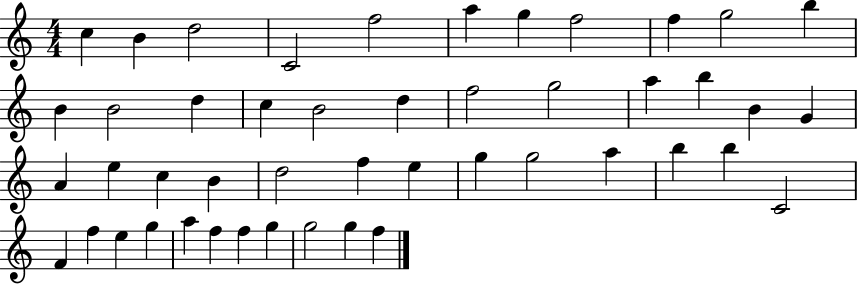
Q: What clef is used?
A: treble